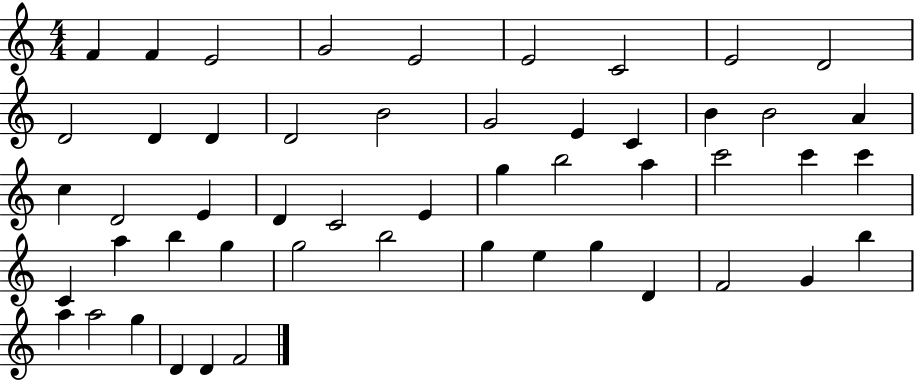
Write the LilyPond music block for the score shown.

{
  \clef treble
  \numericTimeSignature
  \time 4/4
  \key c \major
  f'4 f'4 e'2 | g'2 e'2 | e'2 c'2 | e'2 d'2 | \break d'2 d'4 d'4 | d'2 b'2 | g'2 e'4 c'4 | b'4 b'2 a'4 | \break c''4 d'2 e'4 | d'4 c'2 e'4 | g''4 b''2 a''4 | c'''2 c'''4 c'''4 | \break c'4 a''4 b''4 g''4 | g''2 b''2 | g''4 e''4 g''4 d'4 | f'2 g'4 b''4 | \break a''4 a''2 g''4 | d'4 d'4 f'2 | \bar "|."
}